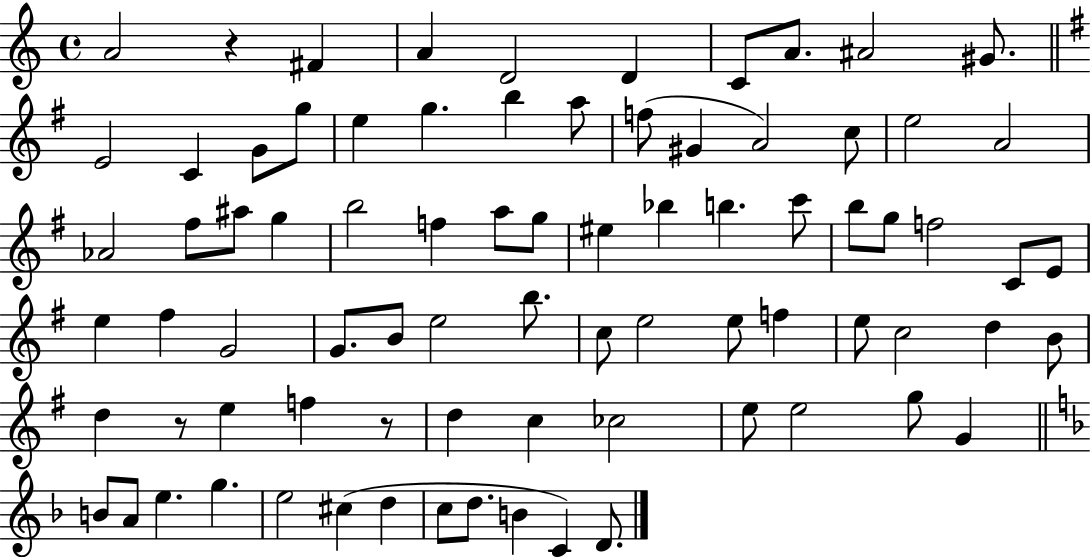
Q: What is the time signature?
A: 4/4